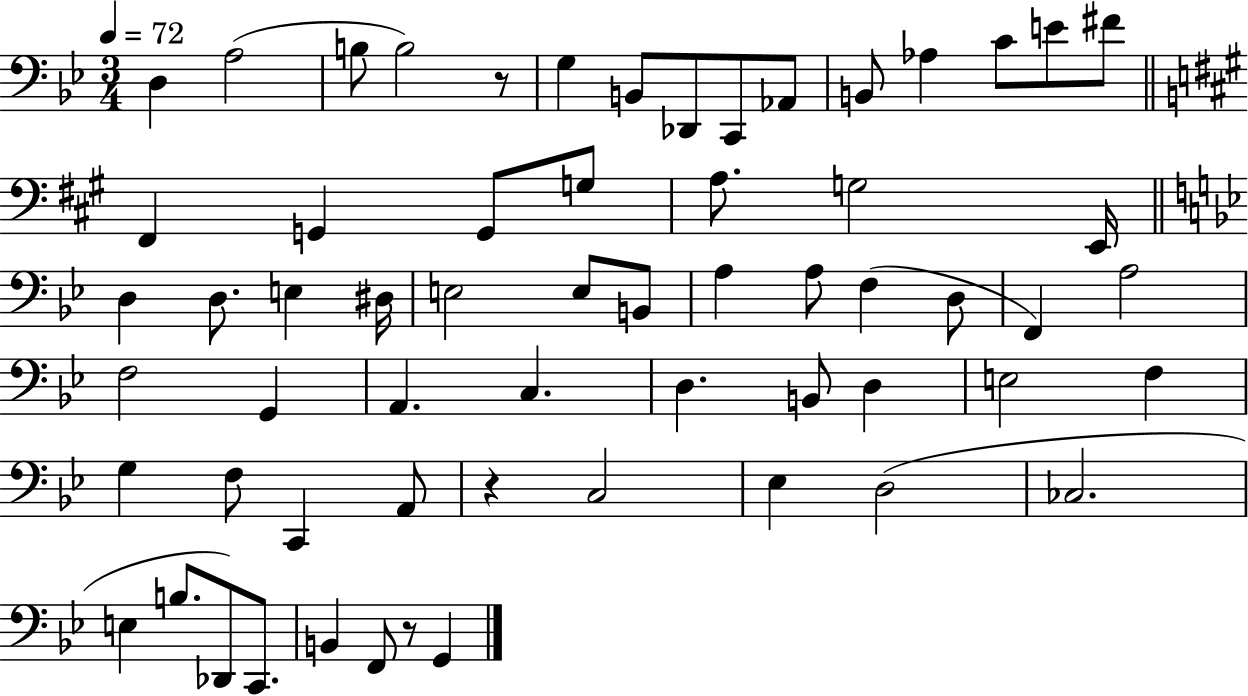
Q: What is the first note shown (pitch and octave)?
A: D3